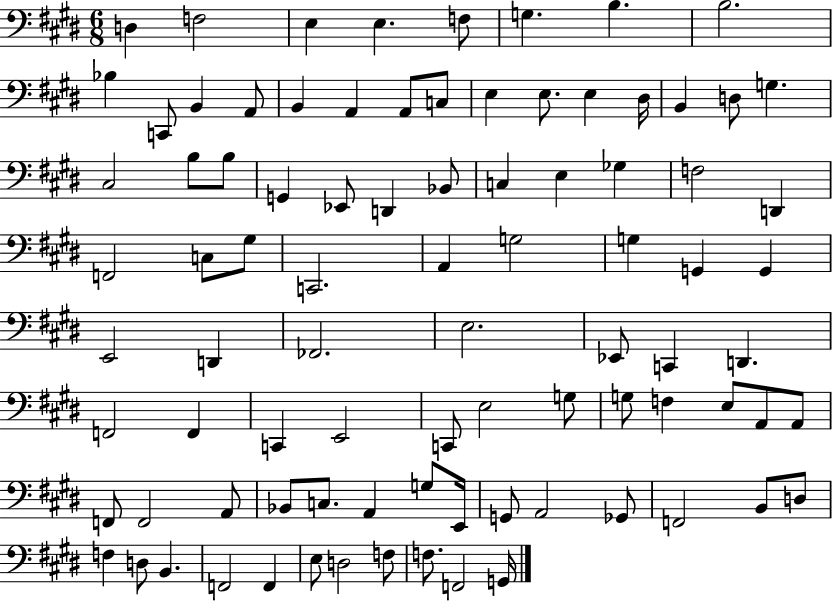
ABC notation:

X:1
T:
M:6/8
L:1/8
K:E clef=bass
=D,2 =F,4 | E,2 E,3 =F, | =G,3 B,3 | B,6 |
_B,2 =C,, =B,,2 A,, | B,,2 A,,2 A,, =C, | E,2 E,3/2 E,2 D,/2 | B,,2 =D, =G,3 |
C,4 B, B, | =G,,2 _E,, =D,,2 _B,, | =C,2 E,2 _G,2 | =F,4 =D,,2 |
=F,,4 =C, G, | =C,,6 | A,,2 =G,4 | =G,2 =G,,2 =G,,2 |
E,,4 =D,,2 | _F,,6 | E,6 | _E,, =C,,2 =D,,3 |
=F,,4 =F,,2 | =C,,2 E,,4 | =C,, E,4 =G, | =G, =F,2 E, A,, A,, |
=F,, =F,,4 A,, | _B,, =C,3/2 A,,2 =G, E,,/2 | =G,, A,,4 _G,, | =F,,4 B,, =D, |
=F,2 =D, B,,3 | =F,,4 =F,,2 | E, =D,4 =F, | =F,3/2 =F,,4 =G,,/2 |]